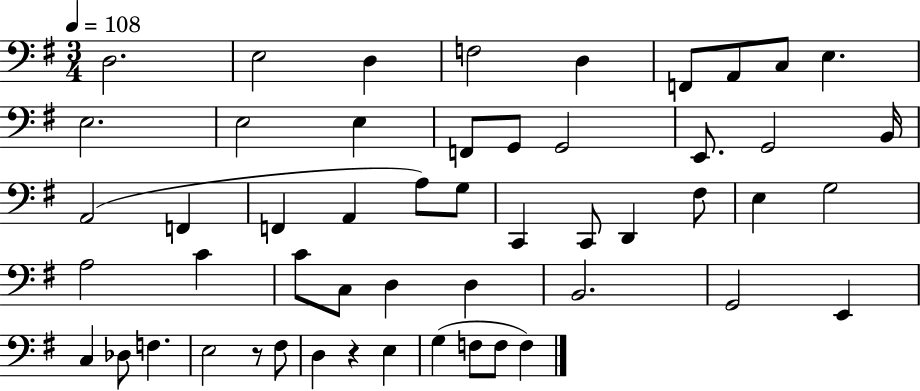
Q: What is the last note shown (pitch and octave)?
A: F3